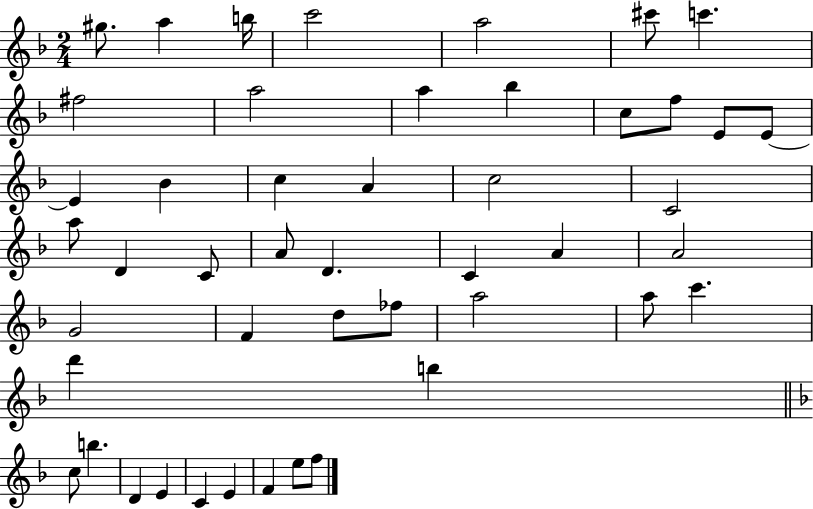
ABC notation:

X:1
T:
M:2/4
L:1/8
K:F
^g3/2 a2 =b/2 | c'4 | a4 | ^c' =c'3 |
^f4 | a4 | a2 b2 | c f E E- |
E2 B2 | c2 A2 | c4 | C4 |
a D2 C | A D3 | C2 A2 | A4 |
G4 | F2 d _f | a4 | a c'3 |
d'2 =b2 ||
K:F
c =b3 | D2 E2 | C2 E2 | F2 e f |]